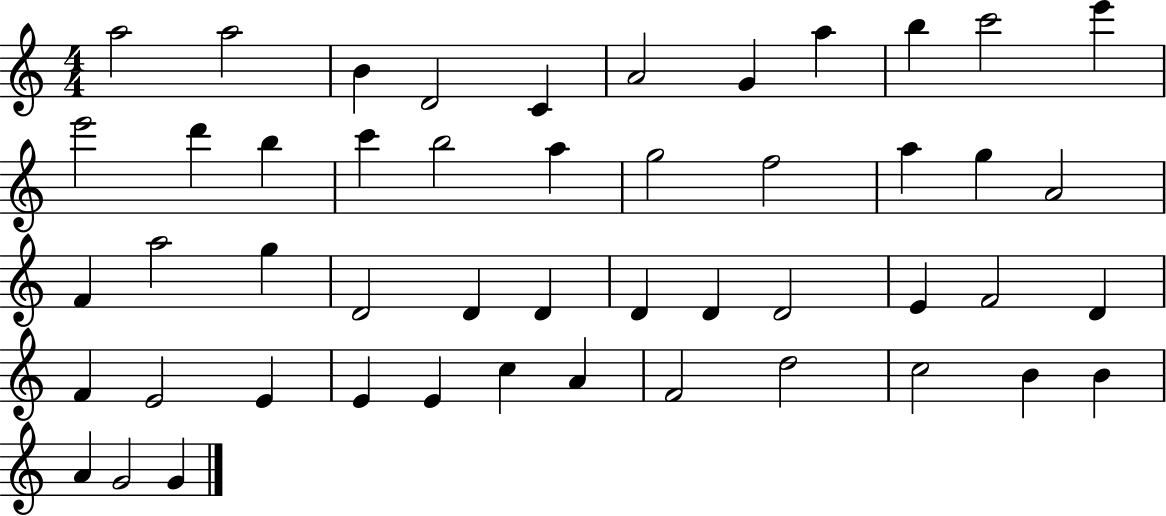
A5/h A5/h B4/q D4/h C4/q A4/h G4/q A5/q B5/q C6/h E6/q E6/h D6/q B5/q C6/q B5/h A5/q G5/h F5/h A5/q G5/q A4/h F4/q A5/h G5/q D4/h D4/q D4/q D4/q D4/q D4/h E4/q F4/h D4/q F4/q E4/h E4/q E4/q E4/q C5/q A4/q F4/h D5/h C5/h B4/q B4/q A4/q G4/h G4/q